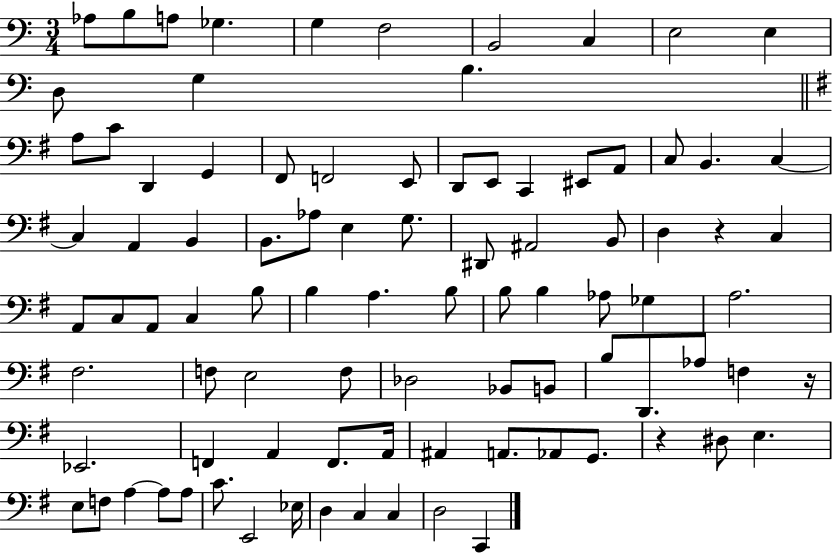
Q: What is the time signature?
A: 3/4